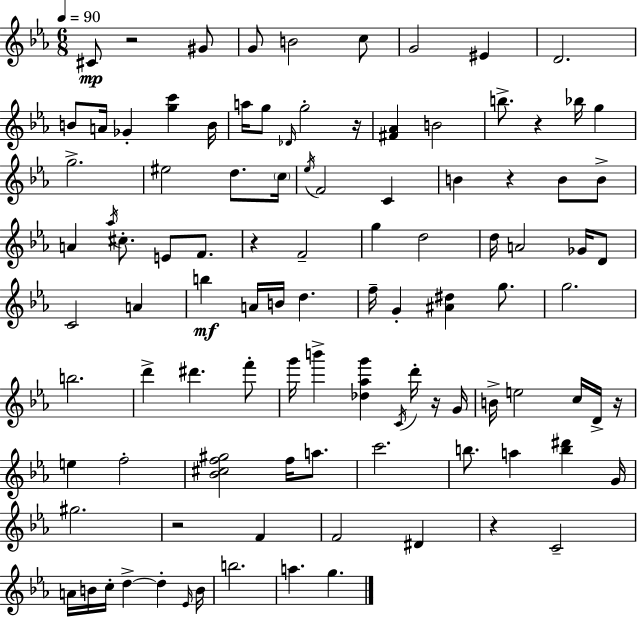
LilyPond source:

{
  \clef treble
  \numericTimeSignature
  \time 6/8
  \key ees \major
  \tempo 4 = 90
  cis'8\mp r2 gis'8 | g'8 b'2 c''8 | g'2 eis'4 | d'2. | \break b'8 a'16 ges'4-. <g'' c'''>4 b'16 | a''16 g''8 \grace { des'16 } g''2-. r16 | <fis' aes'>4 b'2 | b''8.-> r4 bes''16 g''4 | \break g''2.-> | eis''2 d''8. \parenthesize c''16 | \acciaccatura { ees''16 } f'2 c'4 | b'4 r4 b'8 b'8-> | \break a'4 \acciaccatura { aes''16 } cis''8.-. e'8 f'8. | r4 f'2-- | g''4 d''2 | d''16 a'2 ges'16 d'8 | \break c'2 a'4 | b''4\mf a'16 b'16 d''4. | f''16-- g'4-. <ais' dis''>4 g''8. | g''2. | \break b''2. | d'''4-> dis'''4. f'''8-. | g'''16 b'''4-> <des'' aes'' g'''>4 \acciaccatura { c'16 } d'''16-. r16 g'16 | b'16-> e''2 c''16 d'16-> r16 | \break e''4 f''2-. | <bes' cis'' f'' gis''>2 f''16 a''8. | c'''2. | b''8. a''4 <b'' dis'''>4 g'16 | \break gis''2. | r2 f'4 | f'2 dis'4 | r4 c'2-- | \break a'16 b'16 c''16-. d''4->~ d''4-. \grace { ees'16 } b'16 | b''2. | a''4. g''4. | \bar "|."
}